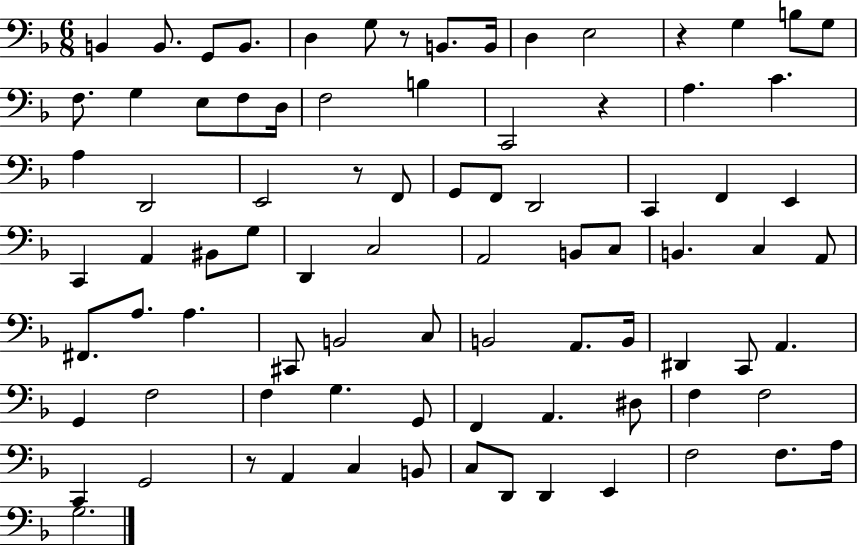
{
  \clef bass
  \numericTimeSignature
  \time 6/8
  \key f \major
  b,4 b,8. g,8 b,8. | d4 g8 r8 b,8. b,16 | d4 e2 | r4 g4 b8 g8 | \break f8. g4 e8 f8 d16 | f2 b4 | c,2 r4 | a4. c'4. | \break a4 d,2 | e,2 r8 f,8 | g,8 f,8 d,2 | c,4 f,4 e,4 | \break c,4 a,4 bis,8 g8 | d,4 c2 | a,2 b,8 c8 | b,4. c4 a,8 | \break fis,8. a8. a4. | cis,8 b,2 c8 | b,2 a,8. b,16 | dis,4 c,8 a,4. | \break g,4 f2 | f4 g4. g,8 | f,4 a,4. dis8 | f4 f2 | \break c,4 g,2 | r8 a,4 c4 b,8 | c8 d,8 d,4 e,4 | f2 f8. a16 | \break g2. | \bar "|."
}